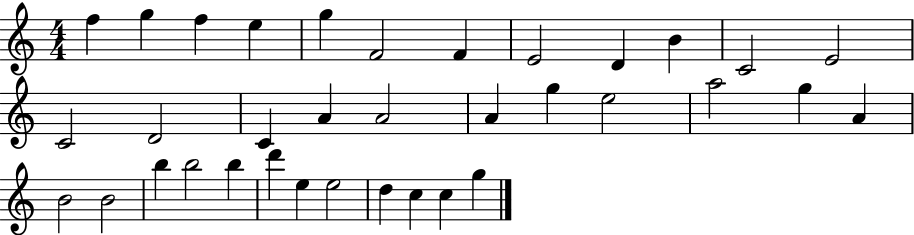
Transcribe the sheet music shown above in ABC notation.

X:1
T:
M:4/4
L:1/8
K:C
f2 g2 f2 e2 | g2 F4 F2 | E4 D2 B2 | C4 E4 |
C4 D4 | C2 A2 A4 | A2 g2 e4 | a4 g2 A2 |
B4 B4 | b2 b4 b2 | d'2 e2 e4 | d2 c2 c2 g2 |]